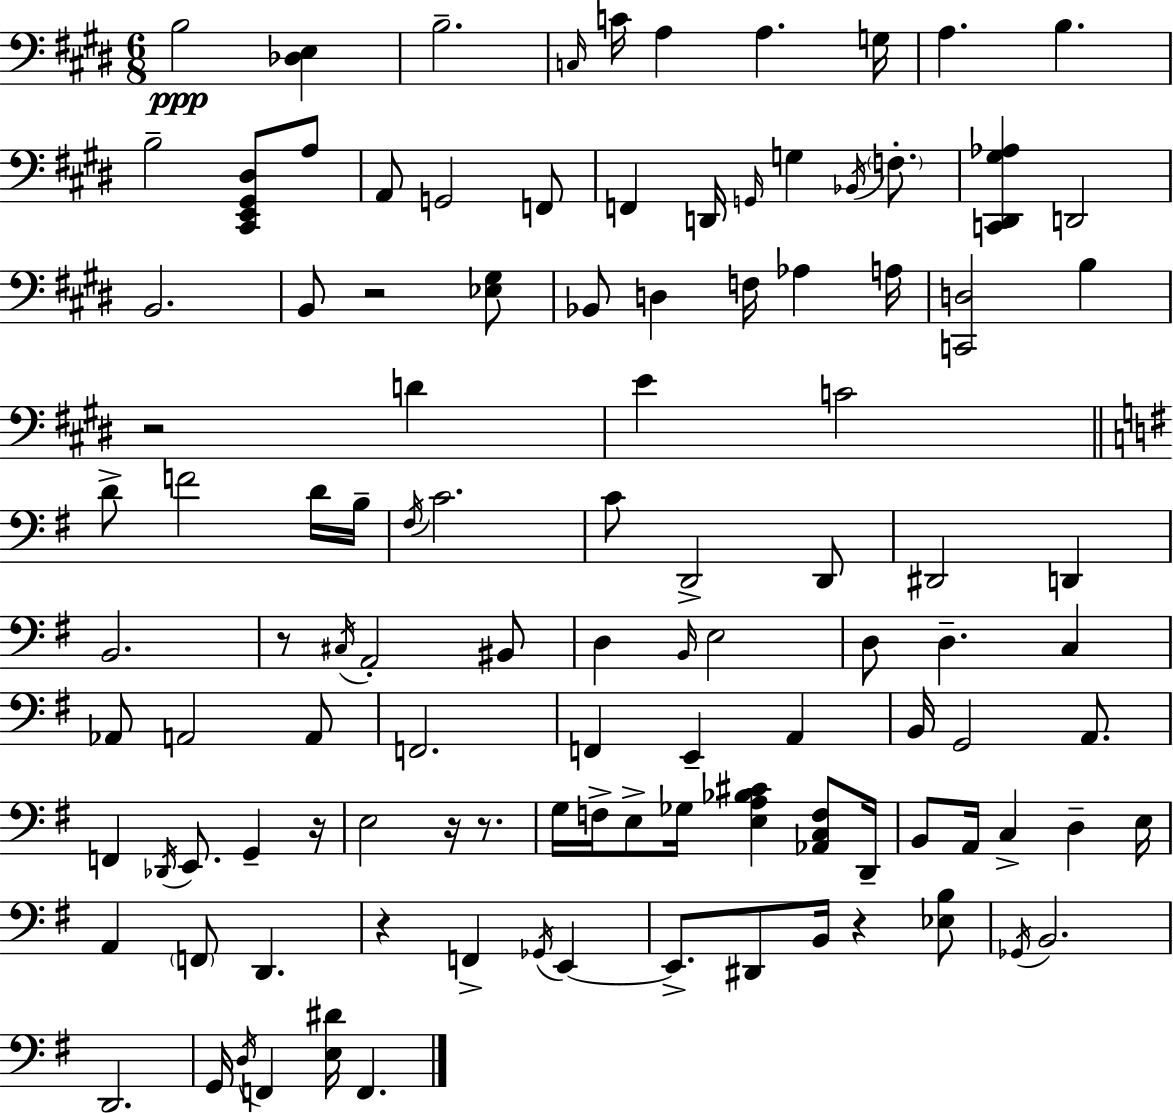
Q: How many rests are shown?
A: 8